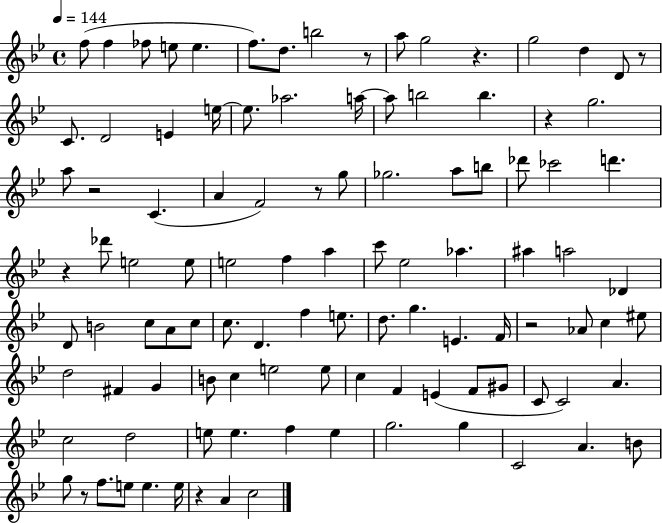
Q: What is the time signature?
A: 4/4